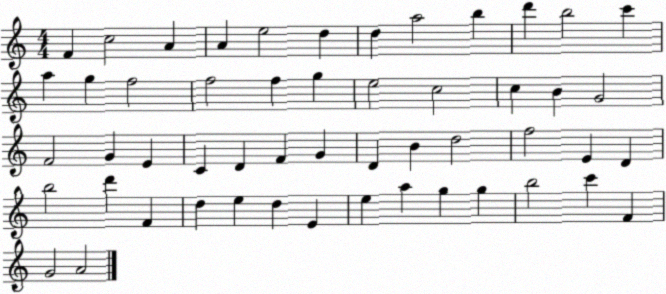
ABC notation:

X:1
T:
M:4/4
L:1/8
K:C
F2 c4 A2 | A2 e4 d2 | d2 a4 b2 | d'2 b4 c'2 |
a2 g2 f4 | f4 f2 g2 | e4 c4 | c2 B2 G4 |
F4 G2 E2 | C2 D2 F2 G2 | D2 B2 d4 | f4 E2 D2 |
b4 d'2 F2 | d2 e2 d2 E2 | e2 a2 g2 g2 | b4 c'2 F2 |
G4 A4 |]